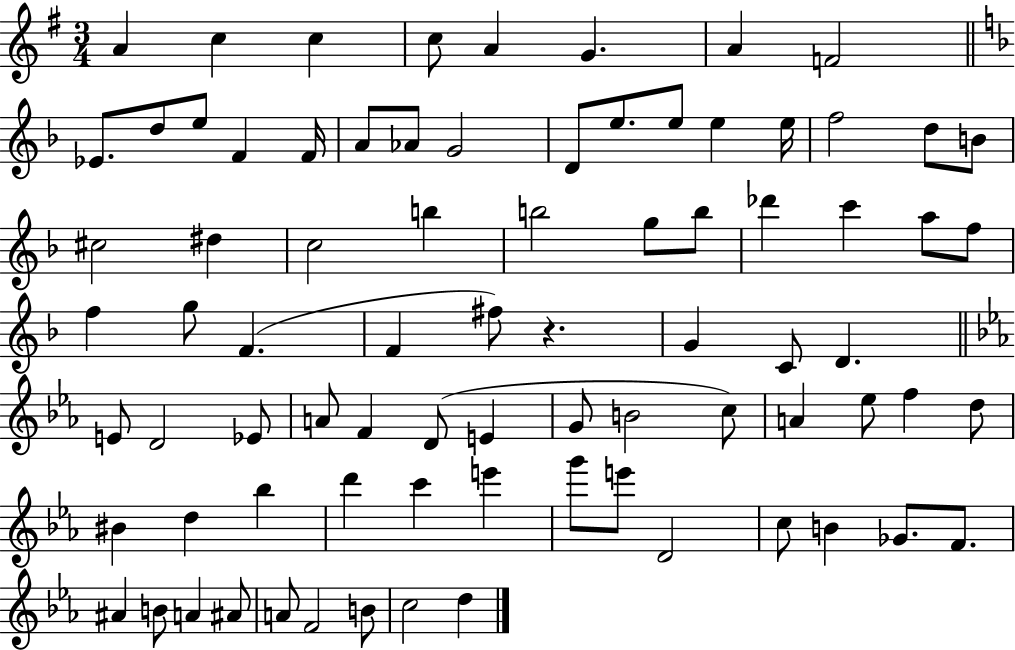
A4/q C5/q C5/q C5/e A4/q G4/q. A4/q F4/h Eb4/e. D5/e E5/e F4/q F4/s A4/e Ab4/e G4/h D4/e E5/e. E5/e E5/q E5/s F5/h D5/e B4/e C#5/h D#5/q C5/h B5/q B5/h G5/e B5/e Db6/q C6/q A5/e F5/e F5/q G5/e F4/q. F4/q F#5/e R/q. G4/q C4/e D4/q. E4/e D4/h Eb4/e A4/e F4/q D4/e E4/q G4/e B4/h C5/e A4/q Eb5/e F5/q D5/e B#4/q D5/q Bb5/q D6/q C6/q E6/q G6/e E6/e D4/h C5/e B4/q Gb4/e. F4/e. A#4/q B4/e A4/q A#4/e A4/e F4/h B4/e C5/h D5/q